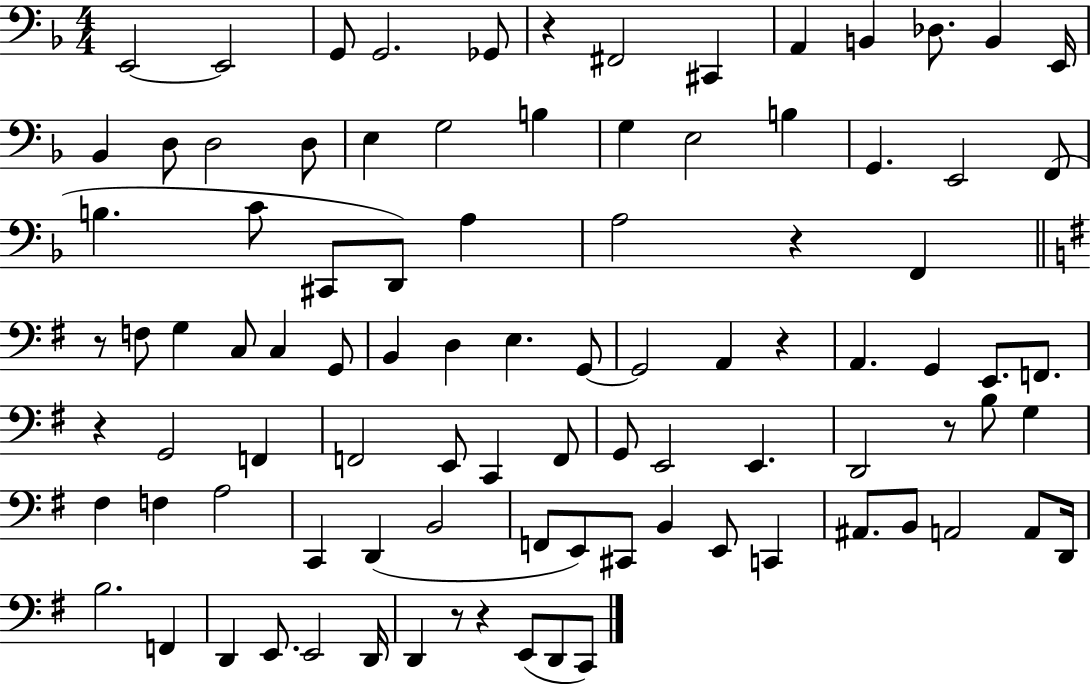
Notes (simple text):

E2/h E2/h G2/e G2/h. Gb2/e R/q F#2/h C#2/q A2/q B2/q Db3/e. B2/q E2/s Bb2/q D3/e D3/h D3/e E3/q G3/h B3/q G3/q E3/h B3/q G2/q. E2/h F2/e B3/q. C4/e C#2/e D2/e A3/q A3/h R/q F2/q R/e F3/e G3/q C3/e C3/q G2/e B2/q D3/q E3/q. G2/e G2/h A2/q R/q A2/q. G2/q E2/e. F2/e. R/q G2/h F2/q F2/h E2/e C2/q F2/e G2/e E2/h E2/q. D2/h R/e B3/e G3/q F#3/q F3/q A3/h C2/q D2/q B2/h F2/e E2/e C#2/e B2/q E2/e C2/q A#2/e. B2/e A2/h A2/e D2/s B3/h. F2/q D2/q E2/e. E2/h D2/s D2/q R/e R/q E2/e D2/e C2/e